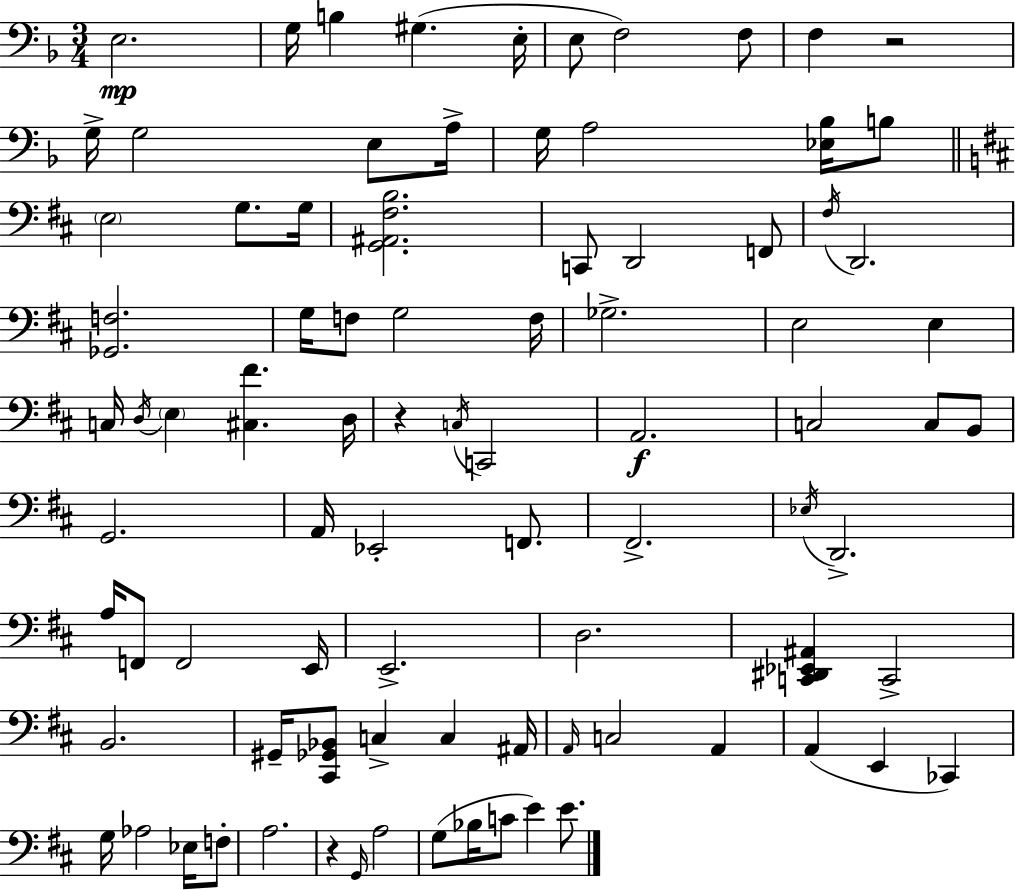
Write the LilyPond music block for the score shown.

{
  \clef bass
  \numericTimeSignature
  \time 3/4
  \key d \minor
  e2.\mp | g16 b4 gis4.( e16-. | e8 f2) f8 | f4 r2 | \break g16-> g2 e8 a16-> | g16 a2 <ees bes>16 b8 | \bar "||" \break \key b \minor \parenthesize e2 g8. g16 | <g, ais, fis b>2. | c,8 d,2 f,8 | \acciaccatura { fis16 } d,2. | \break <ges, f>2. | g16 f8 g2 f16 | ges2.-> | e2 e4 | \break c16 \acciaccatura { d16 } \parenthesize e4 <cis fis'>4. d16 | r4 \acciaccatura { c16 } c,2 | a,2.\f | c2 c8 b,8 | \break g,2. | a,16 ees,2-. f,8. | fis,2.-> | \acciaccatura { ees16 } d,2.-> | \break a16 f,8 f,2 e,16 | e,2.-> | d2. | <c, dis, ees, ais,>4 c,2-> | \break b,2. | gis,16-- <cis, ges, bes,>8 c4-> c4 ais,16 | \grace { a,16 } c2 a,4 | a,4( e,4 ces,4) | \break g16 aes2 ees16 f8-. | a2. | r4 \grace { g,16 } a2 | g8( bes16 c'8 e'4) e'8. | \break \bar "|."
}